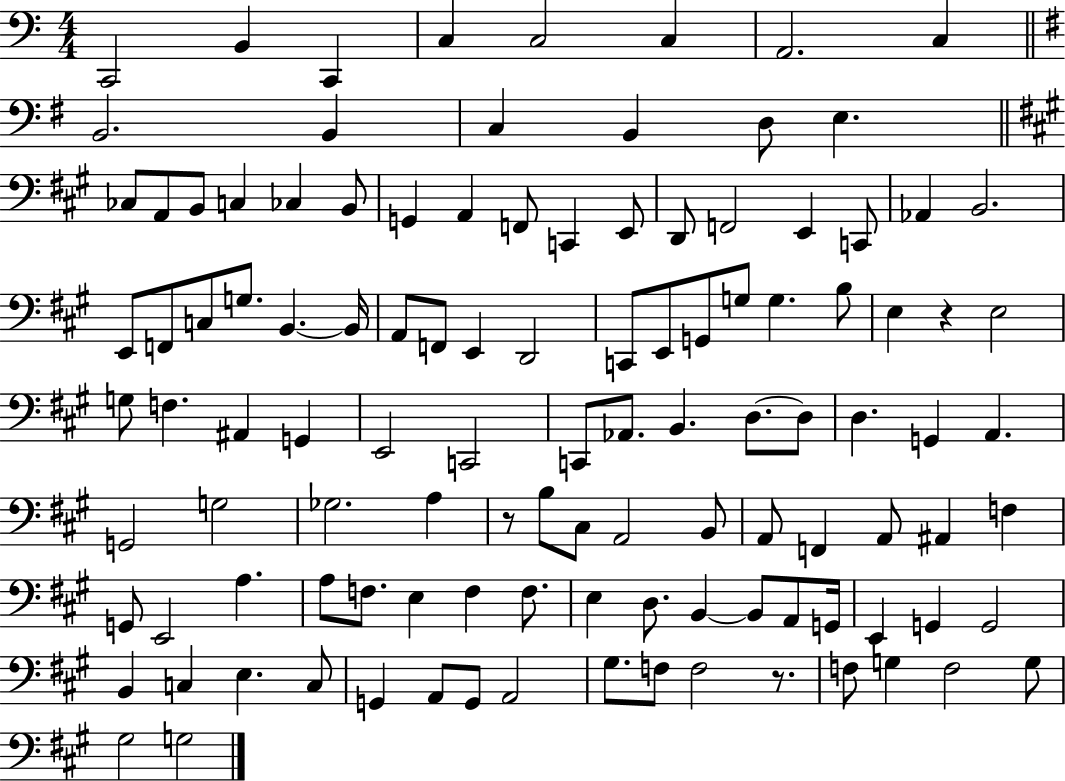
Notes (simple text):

C2/h B2/q C2/q C3/q C3/h C3/q A2/h. C3/q B2/h. B2/q C3/q B2/q D3/e E3/q. Cb3/e A2/e B2/e C3/q Cb3/q B2/e G2/q A2/q F2/e C2/q E2/e D2/e F2/h E2/q C2/e Ab2/q B2/h. E2/e F2/e C3/e G3/e. B2/q. B2/s A2/e F2/e E2/q D2/h C2/e E2/e G2/e G3/e G3/q. B3/e E3/q R/q E3/h G3/e F3/q. A#2/q G2/q E2/h C2/h C2/e Ab2/e. B2/q. D3/e. D3/e D3/q. G2/q A2/q. G2/h G3/h Gb3/h. A3/q R/e B3/e C#3/e A2/h B2/e A2/e F2/q A2/e A#2/q F3/q G2/e E2/h A3/q. A3/e F3/e. E3/q F3/q F3/e. E3/q D3/e. B2/q B2/e A2/e G2/s E2/q G2/q G2/h B2/q C3/q E3/q. C3/e G2/q A2/e G2/e A2/h G#3/e. F3/e F3/h R/e. F3/e G3/q F3/h G3/e G#3/h G3/h